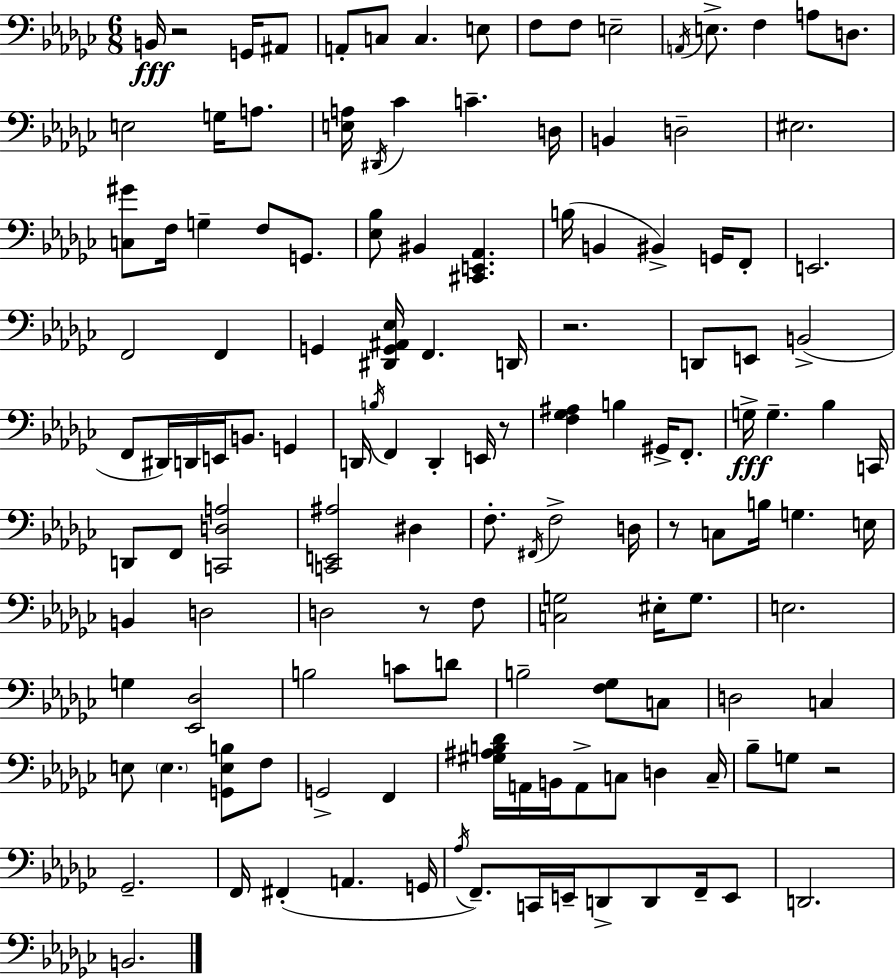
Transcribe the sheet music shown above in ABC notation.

X:1
T:
M:6/8
L:1/8
K:Ebm clef=bass
!fff!=B,,/2 z4 =G,,/2 ^A,, | .=A,, =C, =C,3 =E, | F, F, !tenuto!=E,4 | {/=A,,/2} !accent!=E,3/2 F,2 =A, =D,3/2 |
=E,4 =G,/2 =A,3/2 | [=E,=A,]/2 {/^D,,/2} C2 !tenuto!=C3 =D,/2 | =B,,2 !tenuto!=D,4 | ^E,6 |
[=C,^G] F,/2 !tenuto!=G,2 F, =G,,3/2 | [E,B,] ^B,,2 [^C,,=E,,A,,]3 | (=B,/2 =B,,2 !accent!^B,,2) =G,,/2 .F,, | =E,,6 |
F,,4 F,,2 | =G,,2 [^D,,=G,,^A,,E,]/2 F,,3 =D,,/2 | z6 | =D,, =E,, (!accent!=B,,4 |
F,, ^D,,/2) =D,,/2 =E,,/2 =B,,3/2 =G,,2 | =D,,/2 {/=B,/2} F,,2 .=D,,2 =E,,/2 z | [F,G,^A,]2 =B,2 !accent!^G,,/2 .F,,3/2 | !fff!!accent!=G,/2 !tenuto!=G,3 B,2 =C,,/2 |
=D,, F,, [=C,,=D,=A,]4 | [=C,,=E,,^A,]4 ^D,2 | .F,3/2 {/^F,,/2} !accent!=F,4 =D,/2 | z =C, =B,/2 =G,3 =E,/2 |
=B,,2 =D,4 | =D,4 z F, | [=C,=G,]4 .^E,/2 =G,3/2 | =E,6 |
=G,2 [E,,D,]4 | =B,4 =C =D | !tenuto!=B,4 [F,G,] =C, | =D,4 =C,2 |
=E, =E,3 [=G,,=E,=B,] F, | !accent!=G,,4 F,,2 | [^G,^A,=B,D]/2 =A,,/2 =B,,/2 !accent!=A,, =C, =D,2 !tenuto!=C,/2 | !tenuto!B, =G, z4 |
!tenuto!G,,6 | F,,/2 (.^F,,2 =A,,3 =G,,/2 | {/A,/2} !tenuto!F,,3/2) =C,,/2 !tenuto!=E,,/2 !accent!=D,, =D,, !tenuto!F,,/2 =E,, | =D,,6 |
=B,,6 |]